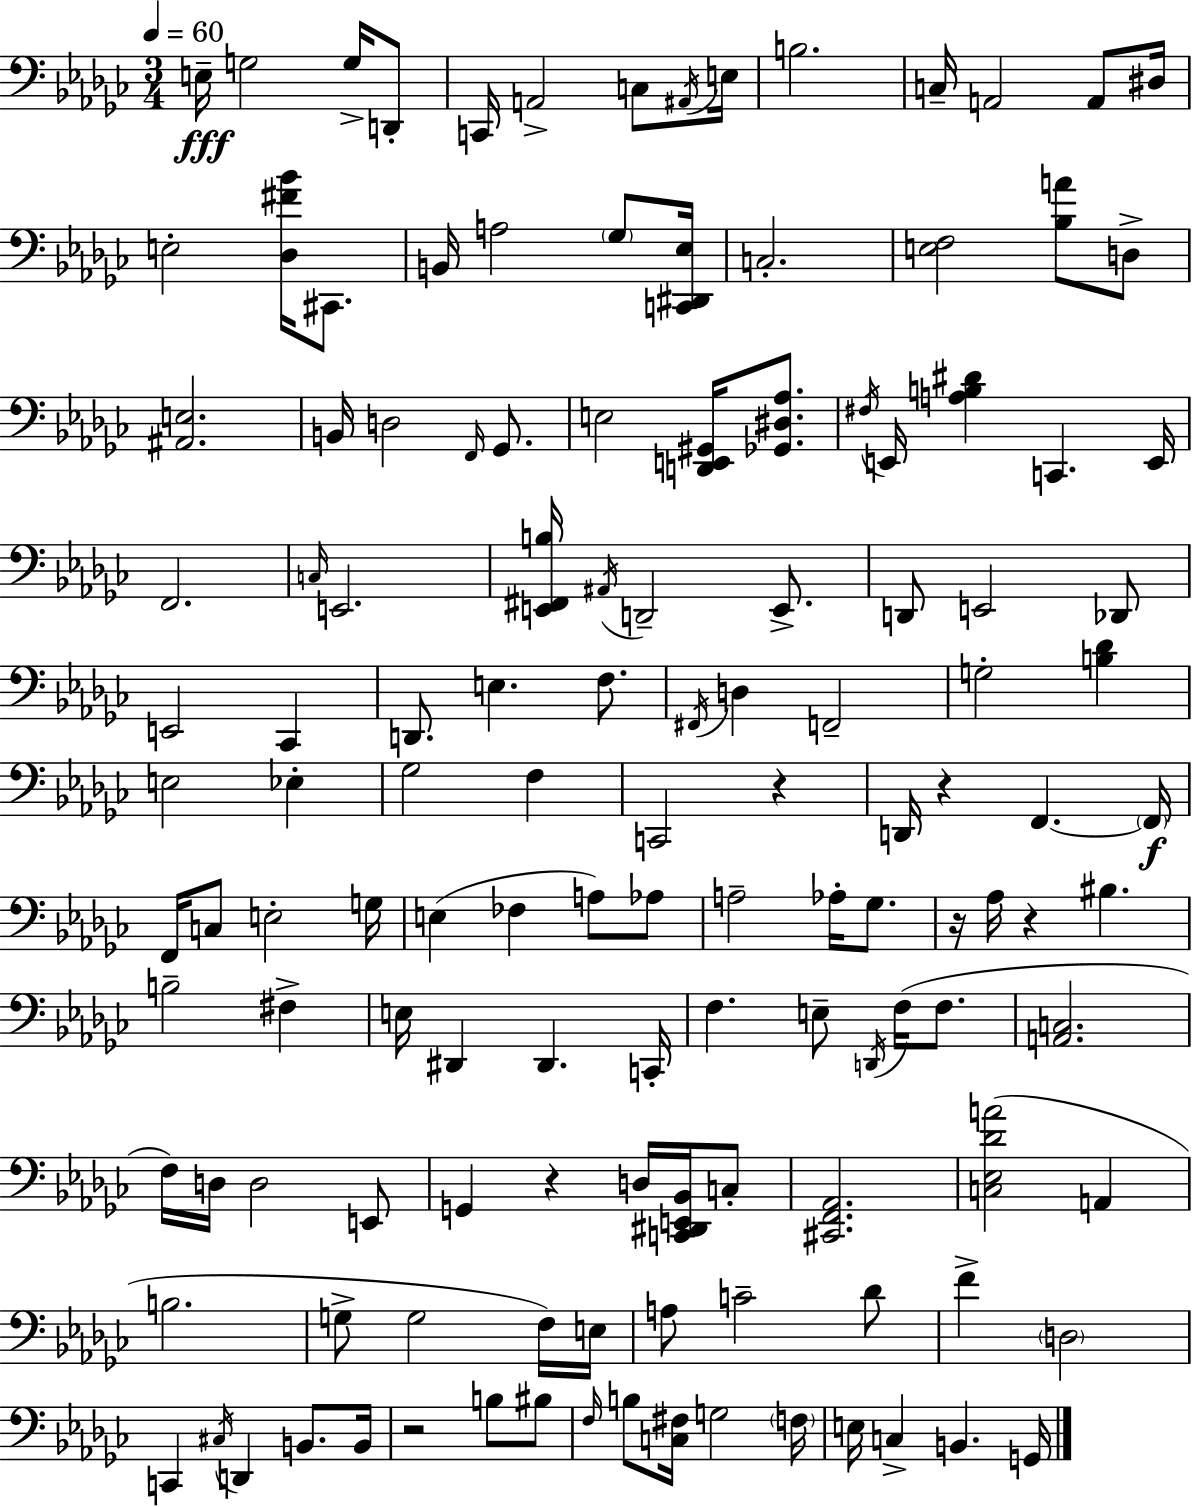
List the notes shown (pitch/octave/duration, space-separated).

E3/s G3/h G3/s D2/e C2/s A2/h C3/e {A#2/s} E3/s B3/h. C3/s A2/h A2/e D#3/s E3/h [Db3,F#4,Bb4]/s C#2/e. B2/s A3/h Gb3/e [C2,D#2,Eb3]/s C3/h. [E3,F3]/h [Bb3,A4]/e D3/e [A#2,E3]/h. B2/s D3/h {F2/s} Gb2/e. E3/h [D2,E2,G#2]/s [Gb2,D#3,Ab3]/e. {F#3/s} E2/s [A3,B3,D#4]/q C2/q. E2/s F2/h. {C3/s} E2/h. [E2,F#2,B3]/s {A#2/s} D2/h E2/e. D2/e E2/h Db2/e E2/h Cb2/q D2/e. E3/q. F3/e. {F#2/s} D3/q F2/h G3/h [B3,Db4]/q E3/h Eb3/q Gb3/h F3/q C2/h R/q D2/s R/q F2/q. F2/s F2/s C3/e E3/h G3/s E3/q Fb3/q A3/e Ab3/e A3/h Ab3/s Gb3/e. R/s Ab3/s R/q B#3/q. B3/h F#3/q E3/s D#2/q D#2/q. C2/s F3/q. E3/e {D2/s} F3/s F3/e. [A2,C3]/h. F3/s D3/s D3/h E2/e G2/q R/q D3/s [C2,D#2,E2,Bb2]/s C3/e [C#2,F2,Ab2]/h. [C3,Eb3,Db4,A4]/h A2/q B3/h. G3/e G3/h F3/s E3/s A3/e C4/h Db4/e F4/q D3/h C2/q {C#3/s} D2/q B2/e. B2/s R/h B3/e B#3/e {F3/s} B3/e [C3,F#3]/s G3/h F3/s E3/s C3/q B2/q. G2/s